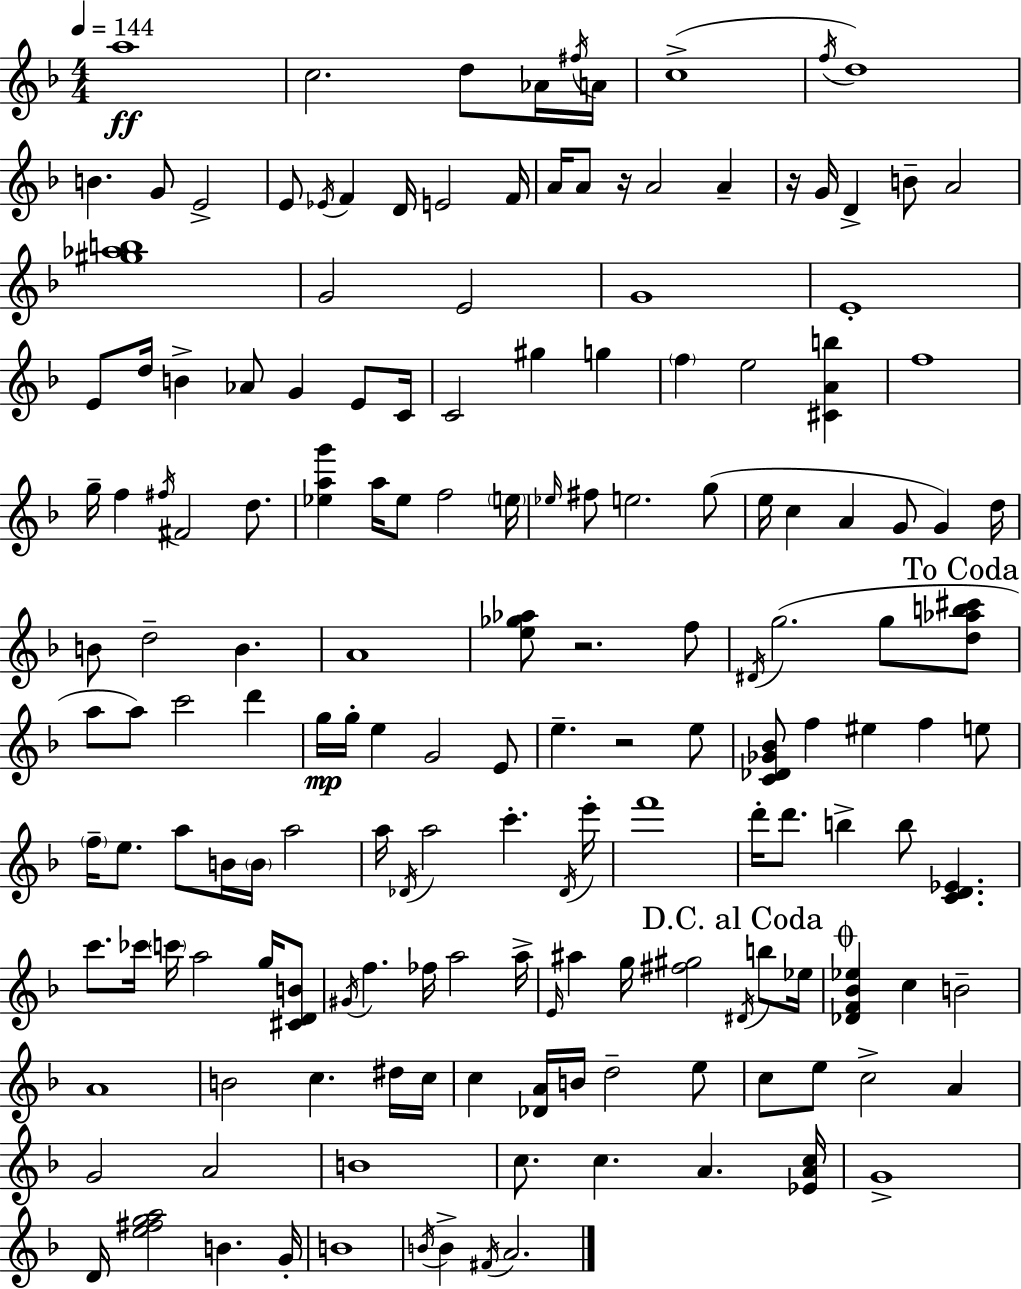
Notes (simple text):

A5/w C5/h. D5/e Ab4/s {F#5/s} A4/s C5/w {F5/s} D5/w B4/q. G4/e E4/h E4/e {Eb4/s} F4/q D4/s E4/h F4/s A4/s A4/e R/s A4/h A4/q R/s G4/s D4/q B4/e A4/h [G#5,Ab5,B5]/w G4/h E4/h G4/w E4/w E4/e D5/s B4/q Ab4/e G4/q E4/e C4/s C4/h G#5/q G5/q F5/q E5/h [C#4,A4,B5]/q F5/w G5/s F5/q {F#5/s} F#4/h D5/e. [Eb5,A5,G6]/q A5/s Eb5/e F5/h E5/s {Eb5/s} F#5/e E5/h. G5/e E5/s C5/q A4/q G4/e G4/q D5/s B4/e D5/h B4/q. A4/w [E5,Gb5,Ab5]/e R/h. F5/e {D#4/s} G5/h. G5/e [D5,Ab5,B5,C#6]/e A5/e A5/e C6/h D6/q G5/s G5/s E5/q G4/h E4/e E5/q. R/h E5/e [C4,Db4,Gb4,Bb4]/e F5/q E#5/q F5/q E5/e F5/s E5/e. A5/e B4/s B4/s A5/h A5/s {Db4/s} A5/h C6/q. {Db4/s} E6/s F6/w D6/s D6/e. B5/q B5/e [C4,D4,Eb4]/q. C6/e. Cb6/s C6/s A5/h G5/s [C#4,D4,B4]/e {G#4/s} F5/q. Fb5/s A5/h A5/s {E4/s} A#5/q G5/s [F#5,G#5]/h {D#4/s} B5/e Eb5/s [Db4,F4,Bb4,Eb5]/q C5/q B4/h A4/w B4/h C5/q. D#5/s C5/s C5/q [Db4,A4]/s B4/s D5/h E5/e C5/e E5/e C5/h A4/q G4/h A4/h B4/w C5/e. C5/q. A4/q. [Eb4,A4,C5]/s G4/w D4/s [E5,F#5,G5,A5]/h B4/q. G4/s B4/w {B4/s} B4/q {F#4/s} A4/h.